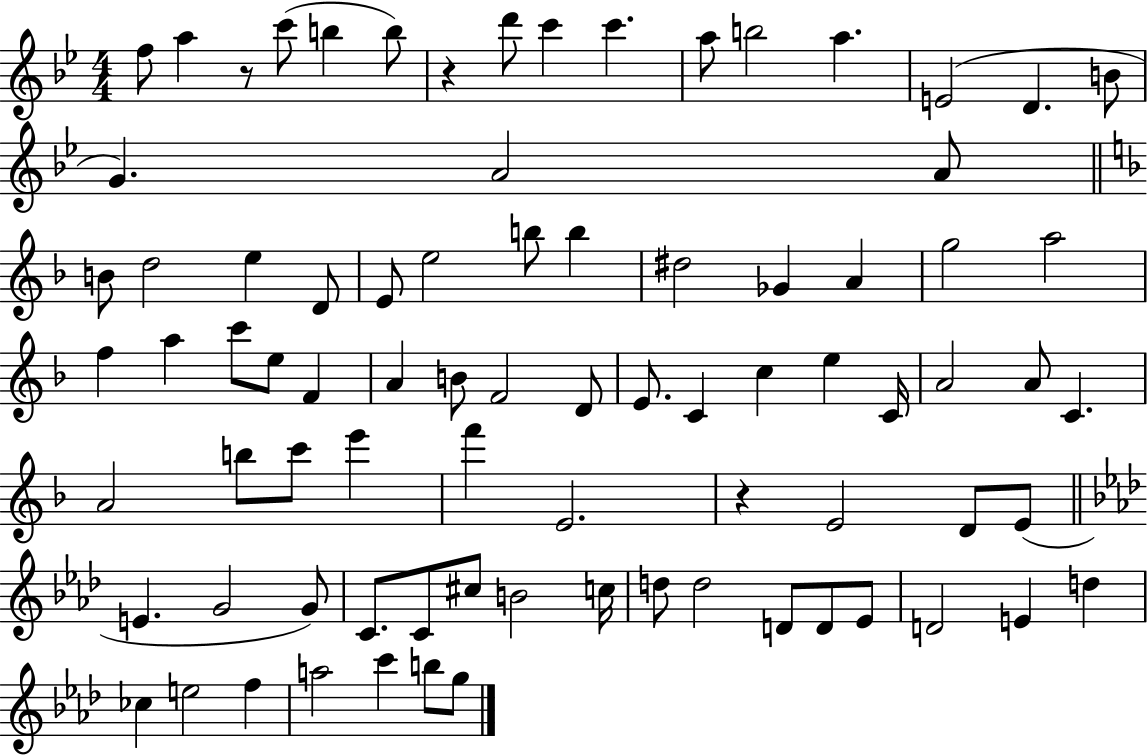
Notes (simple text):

F5/e A5/q R/e C6/e B5/q B5/e R/q D6/e C6/q C6/q. A5/e B5/h A5/q. E4/h D4/q. B4/e G4/q. A4/h A4/e B4/e D5/h E5/q D4/e E4/e E5/h B5/e B5/q D#5/h Gb4/q A4/q G5/h A5/h F5/q A5/q C6/e E5/e F4/q A4/q B4/e F4/h D4/e E4/e. C4/q C5/q E5/q C4/s A4/h A4/e C4/q. A4/h B5/e C6/e E6/q F6/q E4/h. R/q E4/h D4/e E4/e E4/q. G4/h G4/e C4/e. C4/e C#5/e B4/h C5/s D5/e D5/h D4/e D4/e Eb4/e D4/h E4/q D5/q Cb5/q E5/h F5/q A5/h C6/q B5/e G5/e